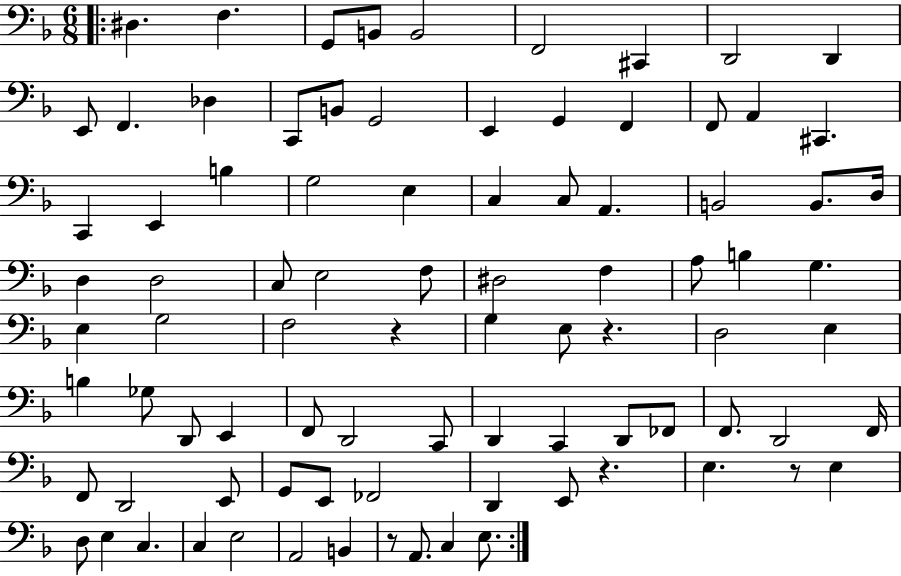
{
  \clef bass
  \numericTimeSignature
  \time 6/8
  \key f \major
  \repeat volta 2 { \bar ".|:" dis4. f4. | g,8 b,8 b,2 | f,2 cis,4 | d,2 d,4 | \break e,8 f,4. des4 | c,8 b,8 g,2 | e,4 g,4 f,4 | f,8 a,4 cis,4. | \break c,4 e,4 b4 | g2 e4 | c4 c8 a,4. | b,2 b,8. d16 | \break d4 d2 | c8 e2 f8 | dis2 f4 | a8 b4 g4. | \break e4 g2 | f2 r4 | g4 e8 r4. | d2 e4 | \break b4 ges8 d,8 e,4 | f,8 d,2 c,8 | d,4 c,4 d,8 fes,8 | f,8. d,2 f,16 | \break f,8 d,2 e,8 | g,8 e,8 fes,2 | d,4 e,8 r4. | e4. r8 e4 | \break d8 e4 c4. | c4 e2 | a,2 b,4 | r8 a,8. c4 e8. | \break }
}